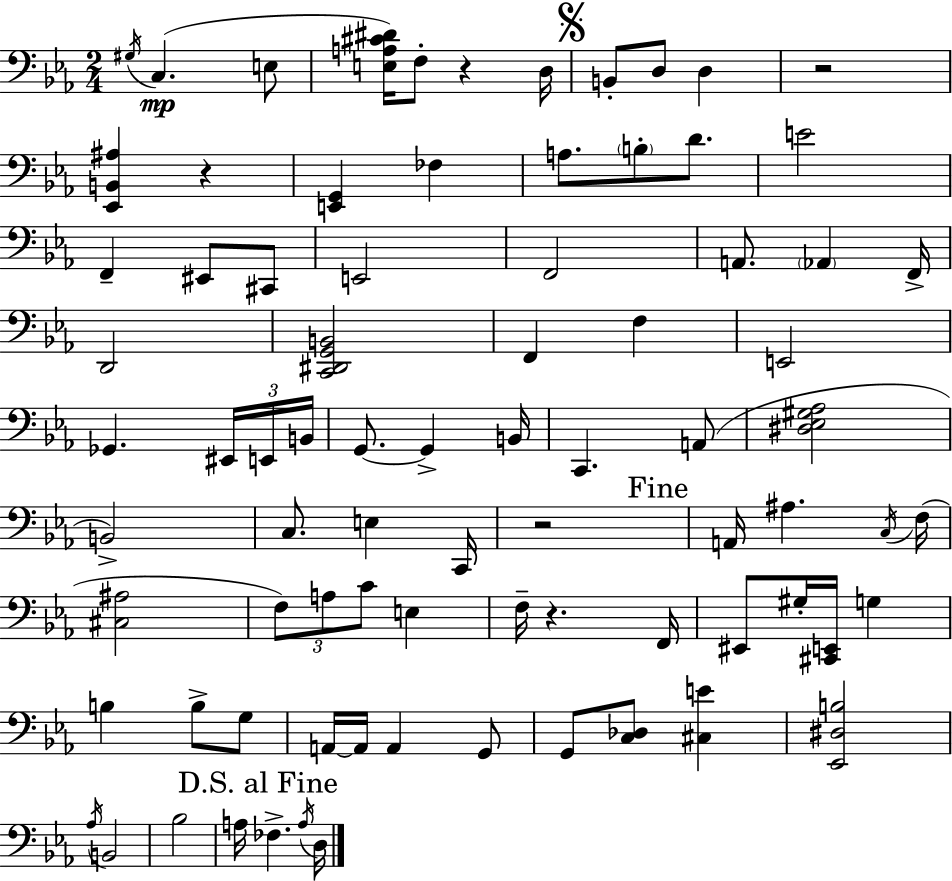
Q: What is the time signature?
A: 2/4